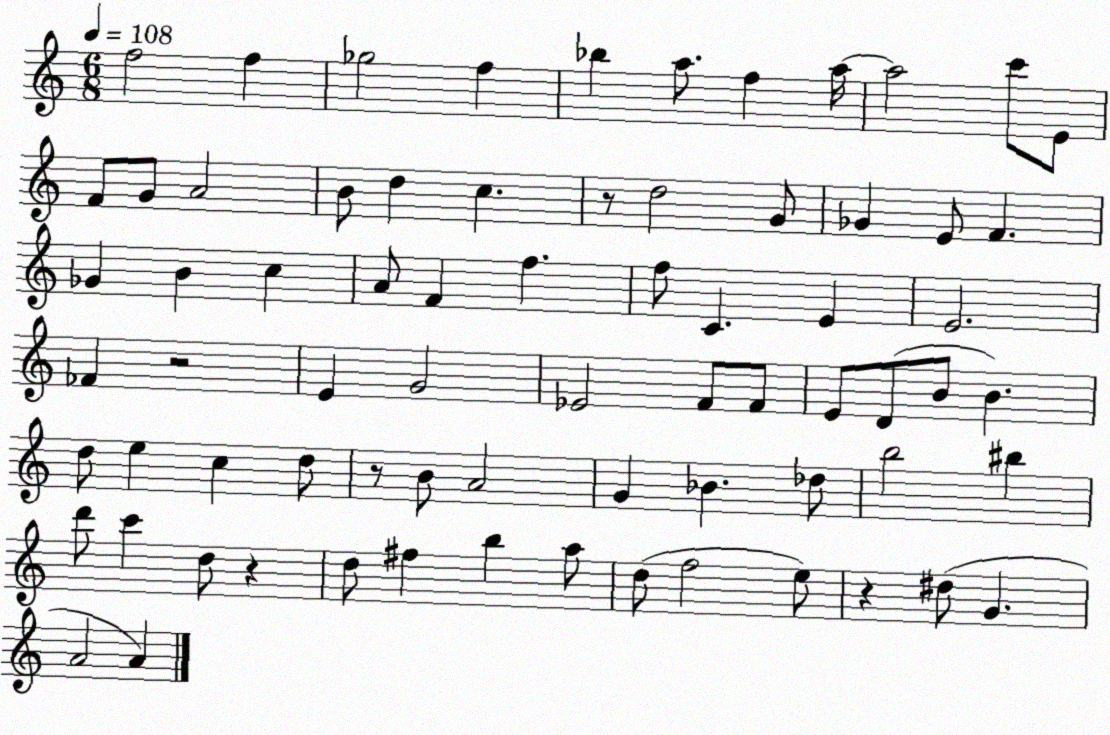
X:1
T:
M:6/8
L:1/8
Q:1/4=108
K:C
f4 f2 | _g4 f2 | _b2 a3/2 f2 a/2- | a4 c' E |
F G A4 | B d2 c3 | z d4 G | _G2 E F3 |
_G2 B2 c2 | A F2 f3 | f C3 E2 | E6 |
_F2 z4 | E2 G4 | _E4 F F | E (D B B3) |
d e2 c2 d | z B A4 | G2 _B3 _d | b4 ^b2 |
d' c'2 d z2 | d ^f2 b2 a | (d f4 e) | z2 (^d G3 |
A4 A2) |]